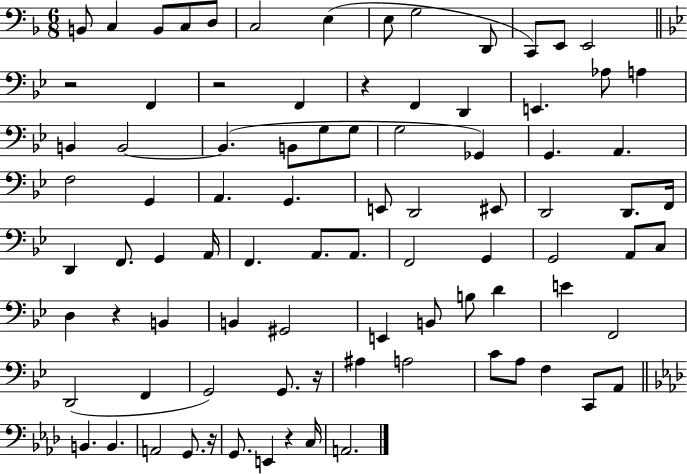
{
  \clef bass
  \numericTimeSignature
  \time 6/8
  \key f \major
  b,8 c4 b,8 c8 d8 | c2 e4( | e8 g2 d,8 | c,8) e,8 e,2 | \break \bar "||" \break \key bes \major r2 f,4 | r2 f,4 | r4 f,4 d,4 | e,4. aes8 a4 | \break b,4 b,2~ | b,4.( b,8 g8 g8 | g2 ges,4) | g,4. a,4. | \break f2 g,4 | a,4. g,4. | e,8 d,2 eis,8 | d,2 d,8. f,16 | \break d,4 f,8. g,4 a,16 | f,4. a,8. a,8. | f,2 g,4 | g,2 a,8 c8 | \break d4 r4 b,4 | b,4 gis,2 | e,4 b,8 b8 d'4 | e'4 f,2 | \break d,2( f,4 | g,2) g,8. r16 | ais4 a2 | c'8 a8 f4 c,8 a,8 | \break \bar "||" \break \key aes \major b,4. b,4. | a,2 g,8. r16 | g,8. e,4 r4 c16 | a,2. | \break \bar "|."
}